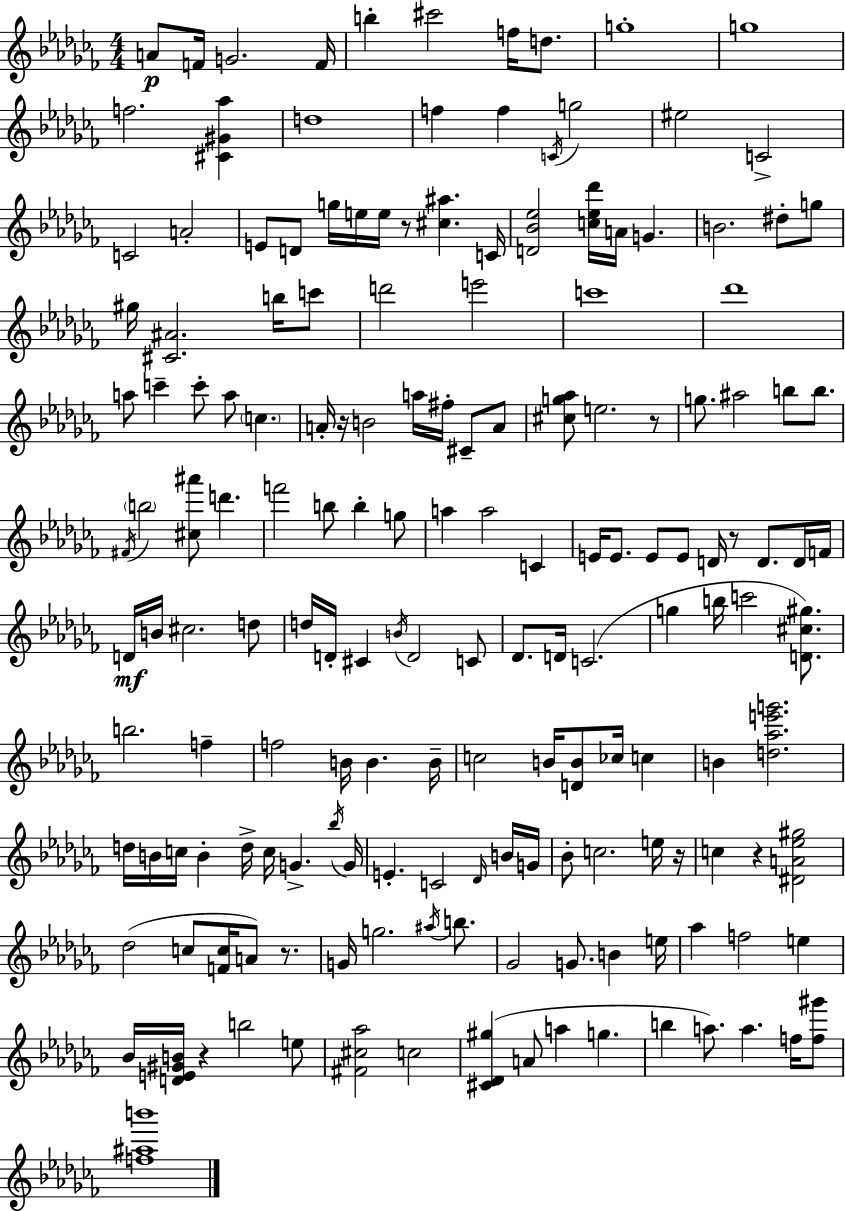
{
  \clef treble
  \numericTimeSignature
  \time 4/4
  \key aes \minor
  a'8\p f'16 g'2. f'16 | b''4-. cis'''2 f''16 d''8. | g''1-. | g''1 | \break f''2. <cis' gis' aes''>4 | d''1 | f''4 f''4 \acciaccatura { c'16 } g''2 | eis''2 c'2-> | \break c'2 a'2-. | e'8 d'8 g''16 e''16 e''16 r8 <cis'' ais''>4. c'16 | <d' bes' ees''>2 <c'' ees'' des'''>16 a'16 g'4. | b'2. dis''8-. g''8 | \break gis''16 <cis' ais'>2. b''16 c'''8 | d'''2 e'''2 | c'''1 | des'''1 | \break a''8 c'''4-- c'''8-. a''8 \parenthesize c''4. | a'16-. r16 b'2 a''16 fis''16-. cis'8-- a'8 | <cis'' g'' aes''>8 e''2. r8 | g''8. ais''2 b''8 b''8. | \break \acciaccatura { fis'16 } \parenthesize b''2 <cis'' ais'''>8 d'''4. | f'''2 b''8 b''4-. g''8 | a''4 a''2 c'4 | e'16 e'8. e'8 e'8 d'16 r8 d'8. d'16 f'16 | \break d'16\mf b'16 cis''2. d''8 | d''16 d'16-. cis'4 \acciaccatura { b'16 } d'2 c'8 | des'8. d'16 c'2.( | g''4 b''16 c'''2 <d' cis'' gis''>8.) | \break b''2. f''4-- | f''2 b'16 b'4. b'16-- | c''2 b'16 <d' b'>8 ces''16 c''4 | b'4 <d'' aes'' e''' g'''>2. | \break d''16 b'16 c''16 b'4-. d''16-> c''16 g'4.-> \acciaccatura { bes''16 } g'16 | e'4.-. c'2 \grace { des'16 } b'16 g'16 | bes'8-. c''2. e''16 r16 | c''4 r4 <dis' a' ees'' gis''>2 | \break des''2( c''8 <f' c''>16 a'8) r8. | g'16 g''2. \acciaccatura { ais''16 } b''8. | ges'2 g'8. b'4 e''16 | aes''4 f''2 e''4 | \break bes'16 <d' e' gis' b'>16 r4 b''2 e''8 | <fis' cis'' aes''>2 c''2 | <cis' des' gis''>4( a'8 a''4 g''4. | b''4 a''8.) a''4. f''16 <f'' gis'''>8 | \break <f'' ais'' b'''>1 | \bar "|."
}